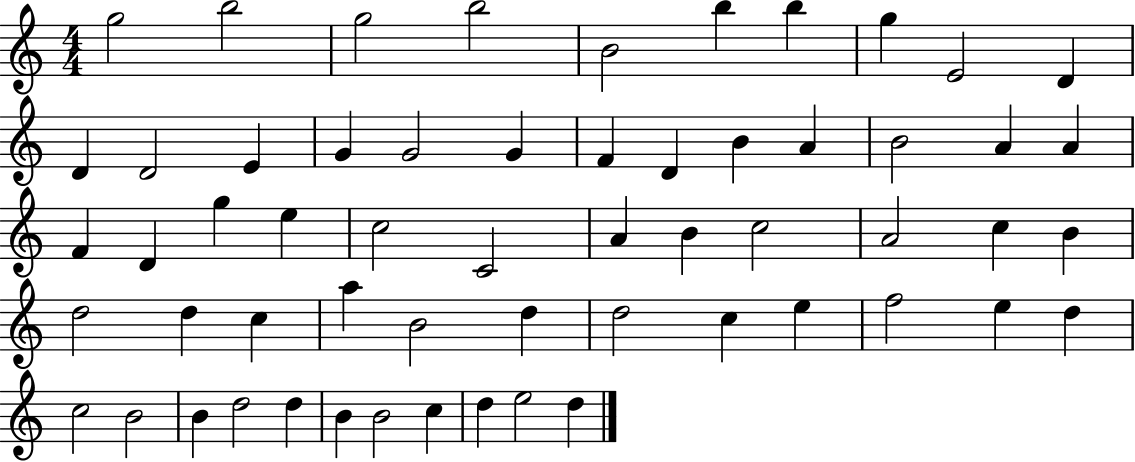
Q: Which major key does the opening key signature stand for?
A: C major